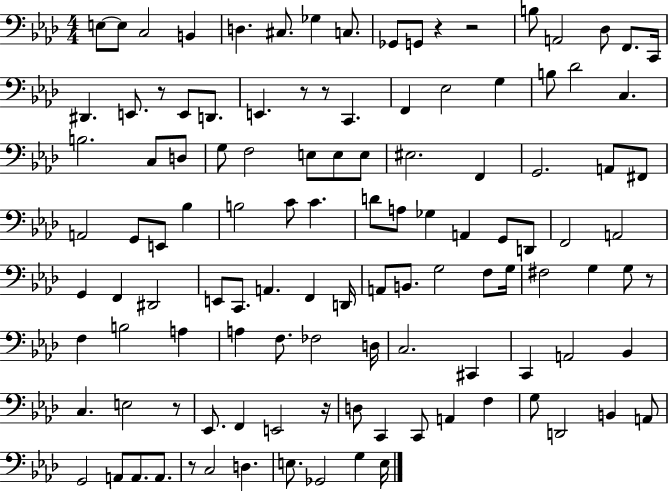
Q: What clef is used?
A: bass